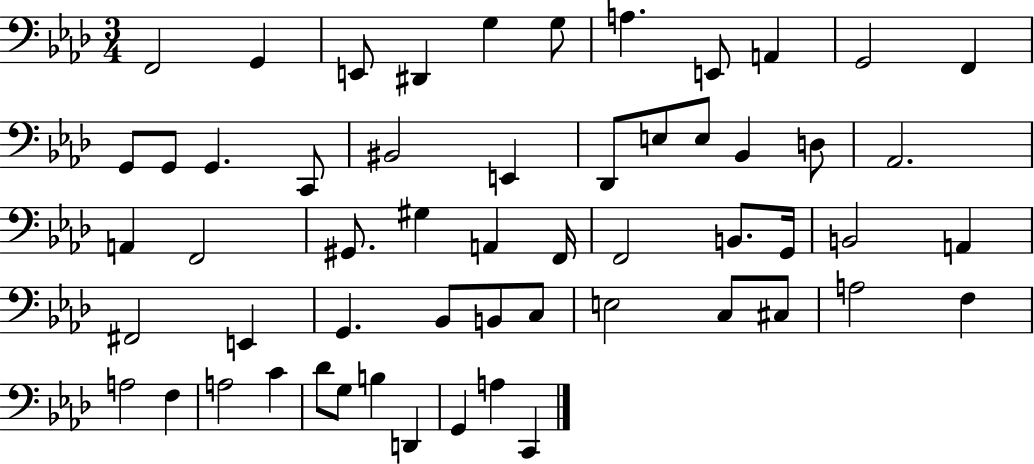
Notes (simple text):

F2/h G2/q E2/e D#2/q G3/q G3/e A3/q. E2/e A2/q G2/h F2/q G2/e G2/e G2/q. C2/e B#2/h E2/q Db2/e E3/e E3/e Bb2/q D3/e Ab2/h. A2/q F2/h G#2/e. G#3/q A2/q F2/s F2/h B2/e. G2/s B2/h A2/q F#2/h E2/q G2/q. Bb2/e B2/e C3/e E3/h C3/e C#3/e A3/h F3/q A3/h F3/q A3/h C4/q Db4/e G3/e B3/q D2/q G2/q A3/q C2/q